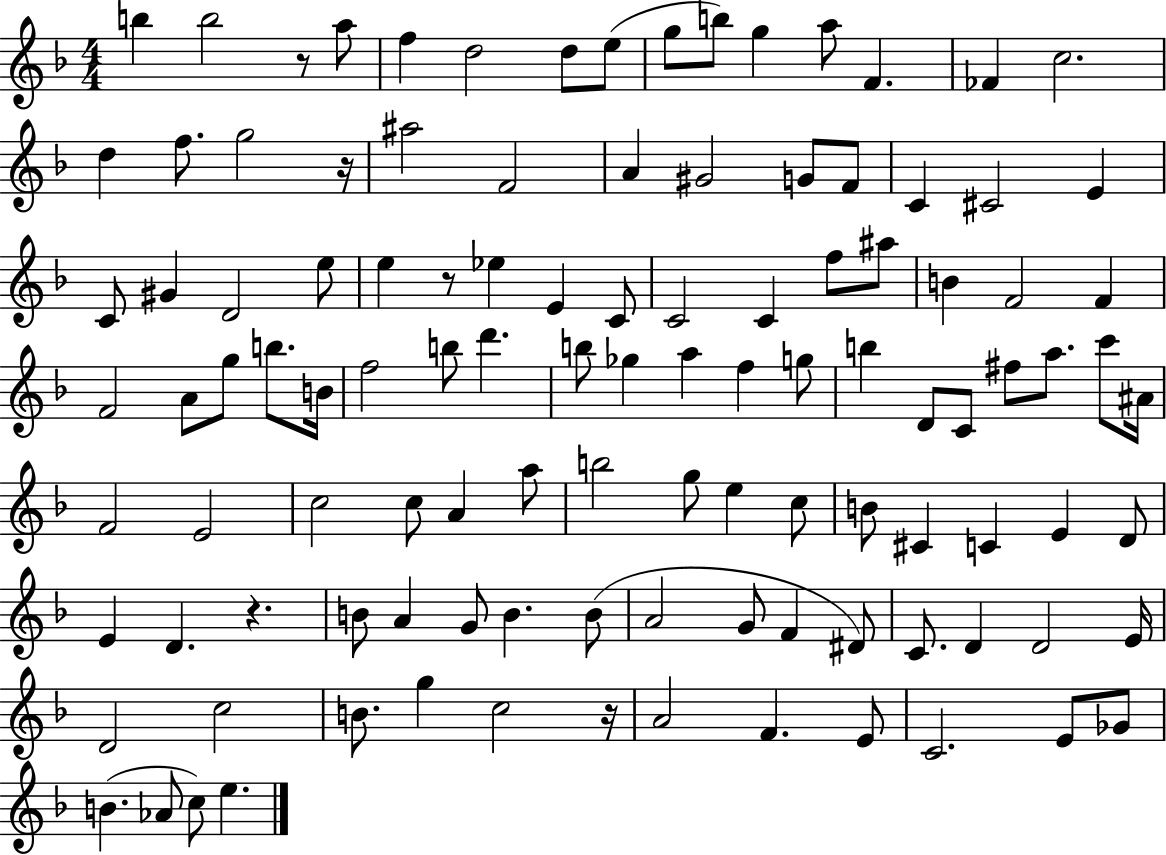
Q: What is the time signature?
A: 4/4